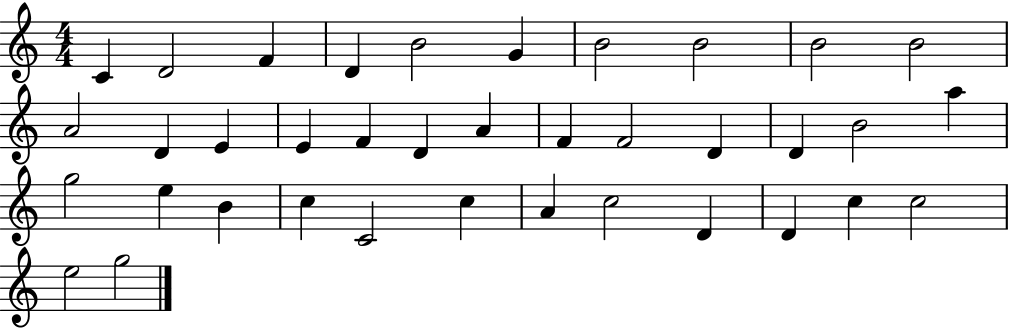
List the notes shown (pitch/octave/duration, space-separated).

C4/q D4/h F4/q D4/q B4/h G4/q B4/h B4/h B4/h B4/h A4/h D4/q E4/q E4/q F4/q D4/q A4/q F4/q F4/h D4/q D4/q B4/h A5/q G5/h E5/q B4/q C5/q C4/h C5/q A4/q C5/h D4/q D4/q C5/q C5/h E5/h G5/h